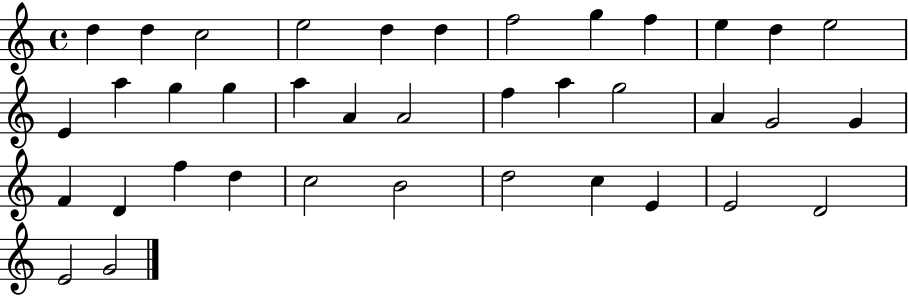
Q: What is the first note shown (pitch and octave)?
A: D5